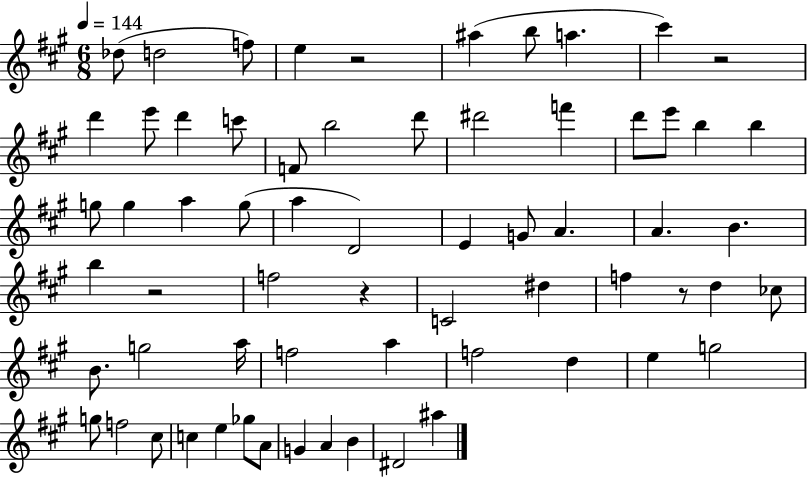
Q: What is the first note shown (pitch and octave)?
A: Db5